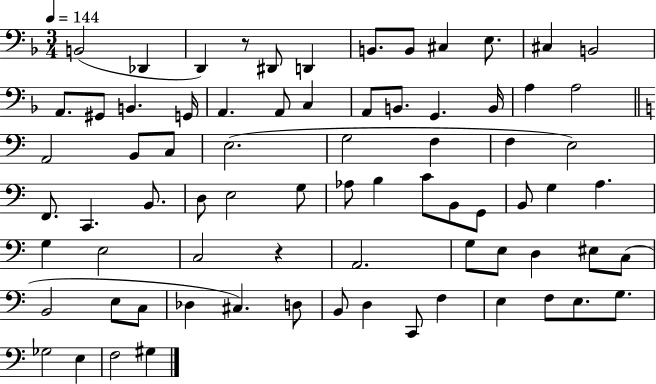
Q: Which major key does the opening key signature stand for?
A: F major